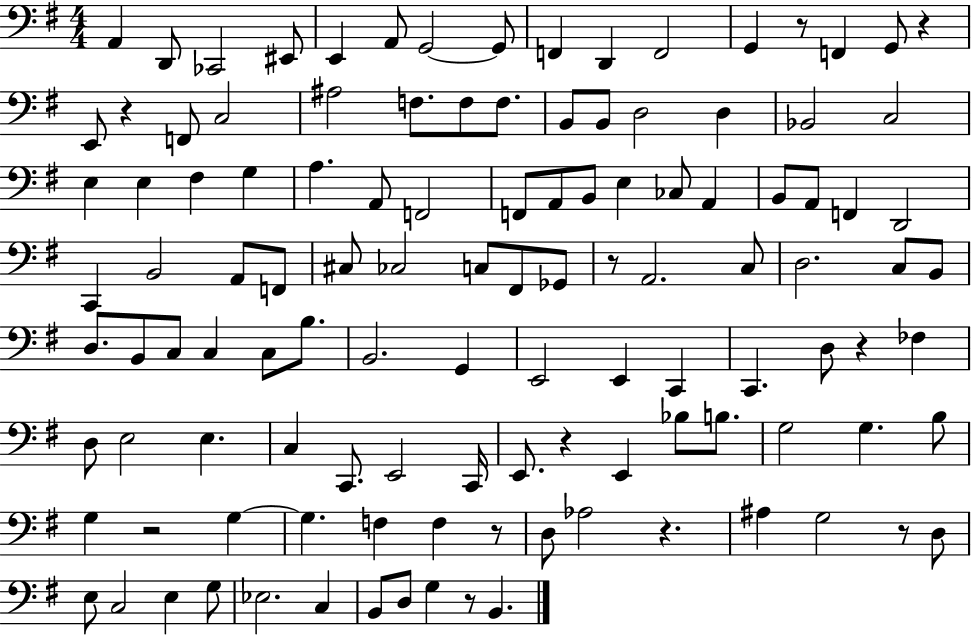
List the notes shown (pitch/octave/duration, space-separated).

A2/q D2/e Cb2/h E#2/e E2/q A2/e G2/h G2/e F2/q D2/q F2/h G2/q R/e F2/q G2/e R/q E2/e R/q F2/e C3/h A#3/h F3/e. F3/e F3/e. B2/e B2/e D3/h D3/q Bb2/h C3/h E3/q E3/q F#3/q G3/q A3/q. A2/e F2/h F2/e A2/e B2/e E3/q Cb3/e A2/q B2/e A2/e F2/q D2/h C2/q B2/h A2/e F2/e C#3/e Cb3/h C3/e F#2/e Gb2/e R/e A2/h. C3/e D3/h. C3/e B2/e D3/e. B2/e C3/e C3/q C3/e B3/e. B2/h. G2/q E2/h E2/q C2/q C2/q. D3/e R/q Fb3/q D3/e E3/h E3/q. C3/q C2/e. E2/h C2/s E2/e. R/q E2/q Bb3/e B3/e. G3/h G3/q. B3/e G3/q R/h G3/q G3/q. F3/q F3/q R/e D3/e Ab3/h R/q. A#3/q G3/h R/e D3/e E3/e C3/h E3/q G3/e Eb3/h. C3/q B2/e D3/e G3/q R/e B2/q.